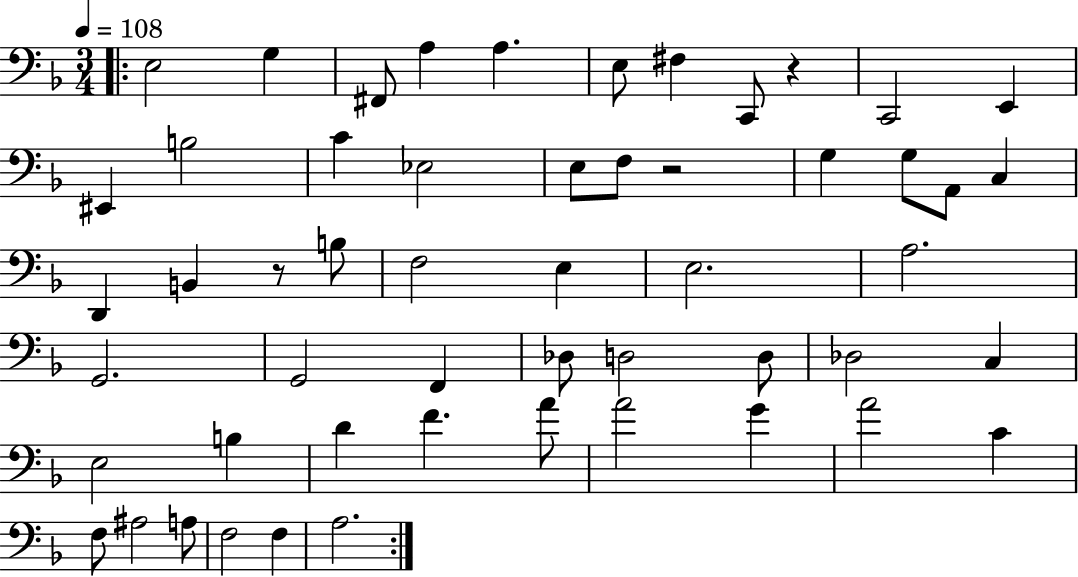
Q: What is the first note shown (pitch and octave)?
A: E3